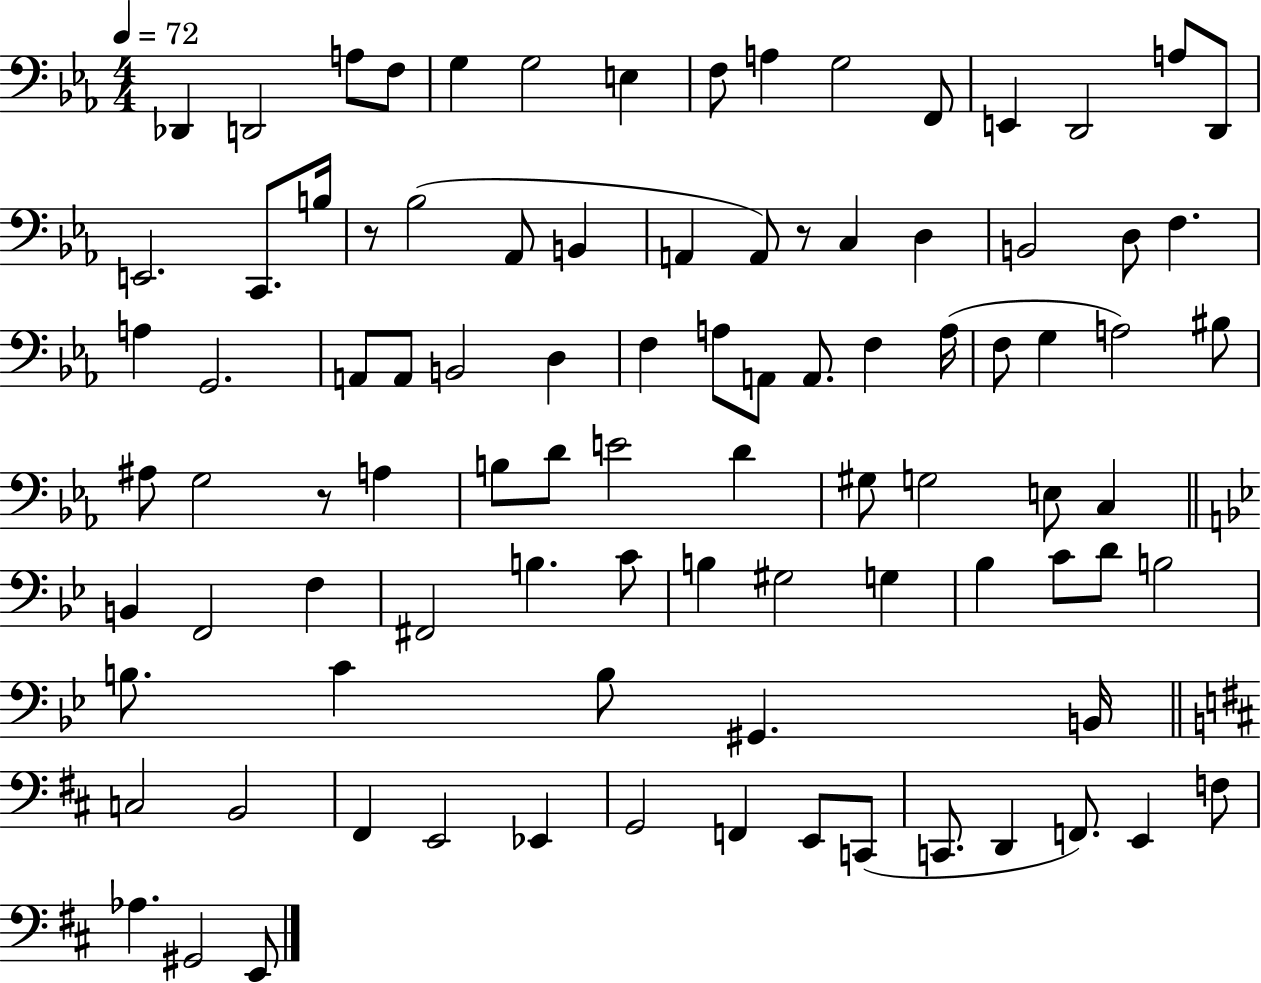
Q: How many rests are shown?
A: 3